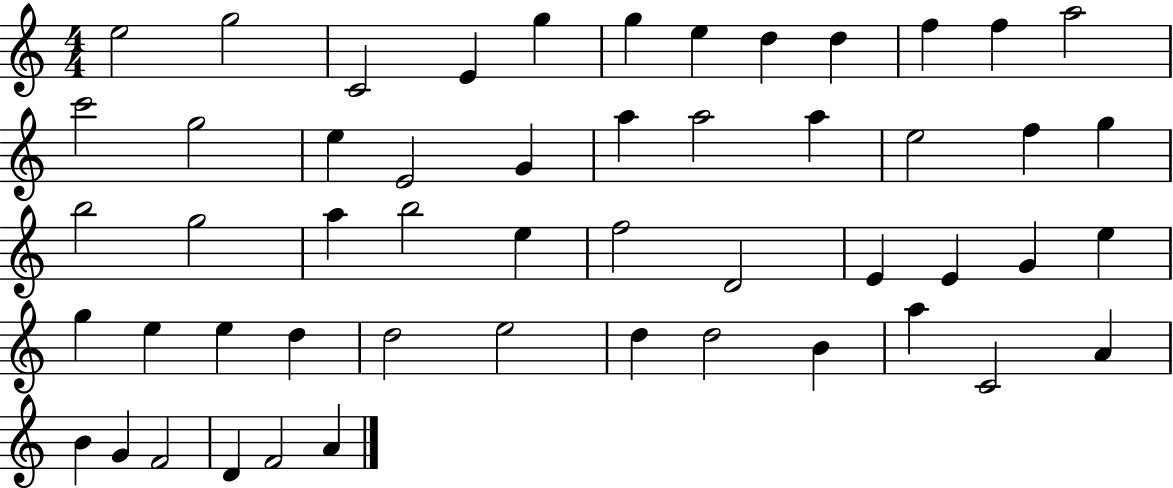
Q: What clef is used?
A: treble